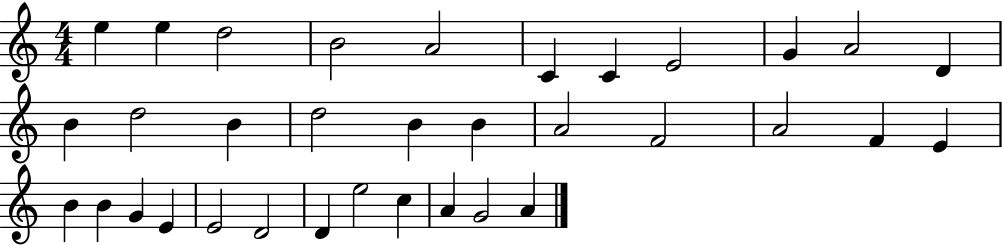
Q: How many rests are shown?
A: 0